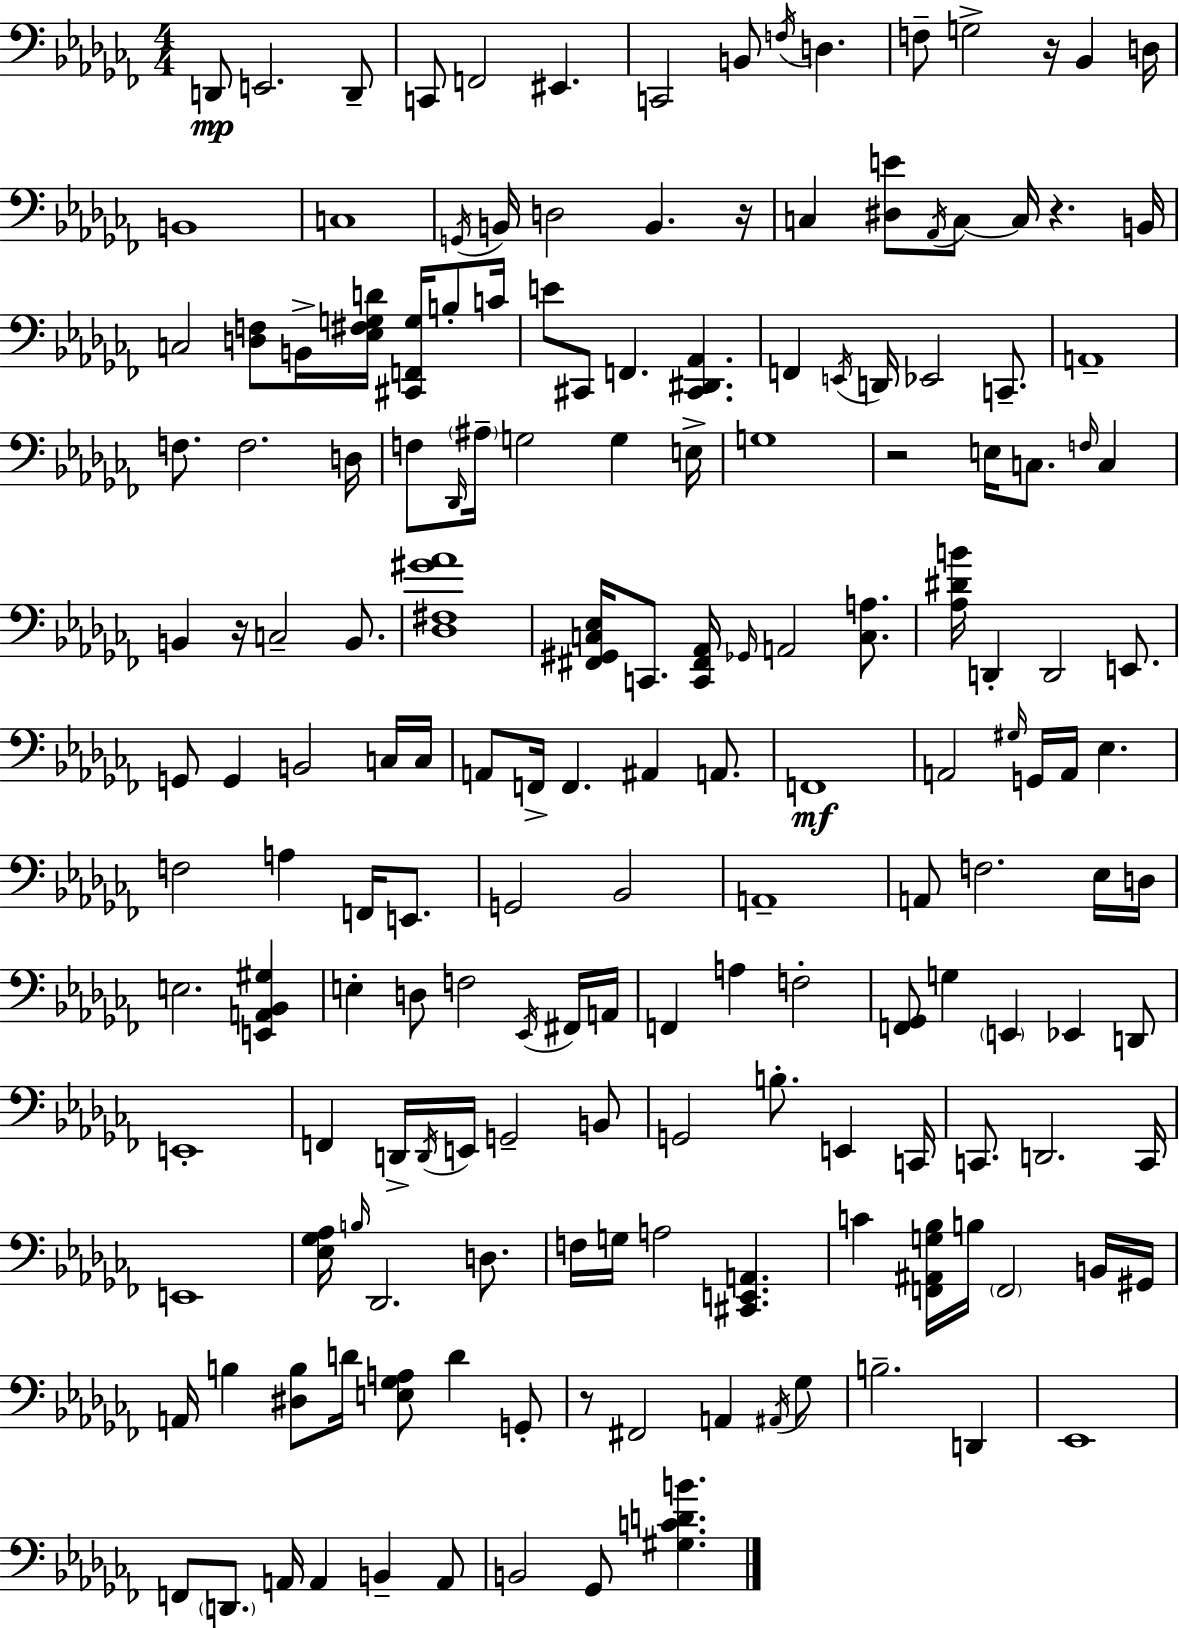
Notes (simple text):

D2/e E2/h. D2/e C2/e F2/h E#2/q. C2/h B2/e {F3/s} D3/q. F3/e G3/h R/s Bb2/q D3/s B2/w C3/w {G2/s} B2/s D3/h B2/q. R/s C3/q [D#3,E4]/e {Ab2/s} C3/e C3/s R/q. B2/s C3/h [D3,F3]/e B2/s [Eb3,F#3,G3,D4]/s [C#2,F2,G3]/s B3/e C4/s E4/e C#2/e F2/q. [C#2,D#2,Ab2]/q. F2/q {E2/s} D2/s Eb2/h C2/e. A2/w F3/e. F3/h. D3/s F3/e {Db2/s} A#3/s G3/h G3/q E3/s G3/w R/h E3/s C3/e. {F3/s} C3/q B2/q R/s C3/h B2/e. [Db3,F#3,G#4,Ab4]/w [F#2,G#2,C3,Eb3]/s C2/e. [C2,F#2,Ab2]/s {Gb2/s} A2/h [C3,A3]/e. [Ab3,D#4,B4]/s D2/q D2/h E2/e. G2/e G2/q B2/h C3/s C3/s A2/e F2/s F2/q. A#2/q A2/e. F2/w A2/h {G#3/s} G2/s A2/s Eb3/q. F3/h A3/q F2/s E2/e. G2/h Bb2/h A2/w A2/e F3/h. Eb3/s D3/s E3/h. [E2,A2,Bb2,G#3]/q E3/q D3/e F3/h {Eb2/s} F#2/s A2/s F2/q A3/q F3/h [F2,Gb2]/e G3/q E2/q Eb2/q D2/e E2/w F2/q D2/s {D2/s} E2/s G2/h B2/e G2/h B3/e. E2/q C2/s C2/e. D2/h. C2/s E2/w [Eb3,Gb3,Ab3]/s {B3/s} Db2/h. D3/e. F3/s G3/s A3/h [C#2,E2,A2]/q. C4/q [F2,A#2,G3,Bb3]/s B3/s F2/h B2/s G#2/s A2/s B3/q [D#3,B3]/e D4/s [E3,Gb3,A3]/e D4/q G2/e R/e F#2/h A2/q {A#2/s} Gb3/e B3/h. D2/q Eb2/w F2/e D2/e. A2/s A2/q B2/q A2/e B2/h Gb2/e [G#3,C4,D4,B4]/q.